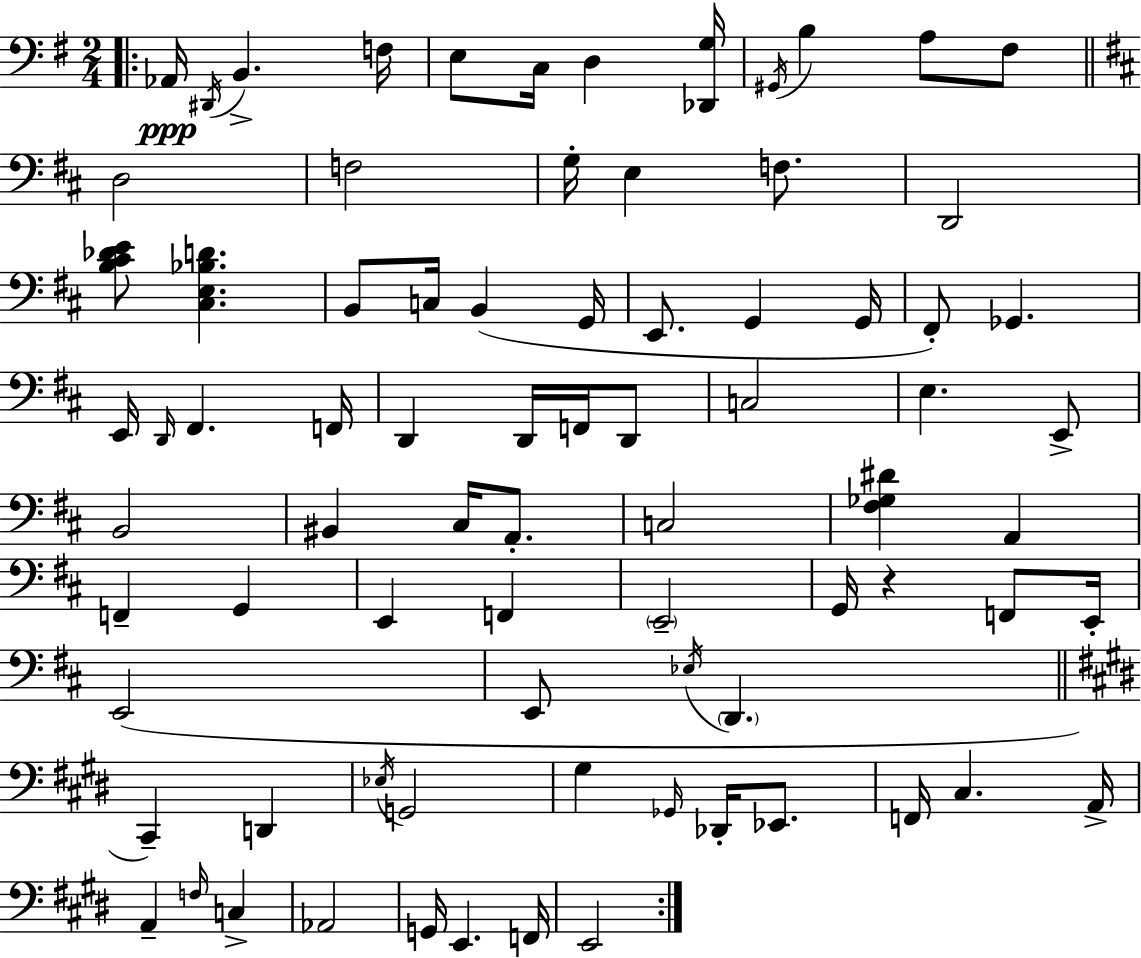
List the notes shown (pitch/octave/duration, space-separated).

Ab2/s {D#2/s} B2/q. F3/s E3/e C3/s D3/q [Db2,G3]/s {G#2/s} B3/q A3/e F#3/e D3/h F3/h G3/s E3/q F3/e. D2/h [B3,C#4,Db4,E4]/e [C#3,E3,Bb3,D4]/q. B2/e C3/s B2/q G2/s E2/e. G2/q G2/s F#2/e Gb2/q. E2/s {D2/s} F#2/q. F2/s D2/q D2/s F2/s D2/e C3/h E3/q. E2/e B2/h B#2/q C#3/s A2/e. C3/h [F#3,Gb3,D#4]/q A2/q F2/q G2/q E2/q F2/q E2/h G2/s R/q F2/e E2/s E2/h E2/e {Eb3/s} D2/q. C#2/q D2/q {Eb3/s} G2/h G#3/q {Gb2/s} Db2/s Eb2/e. F2/s C#3/q. A2/s A2/q {F3/s} C3/q Ab2/h G2/s E2/q. F2/s E2/h